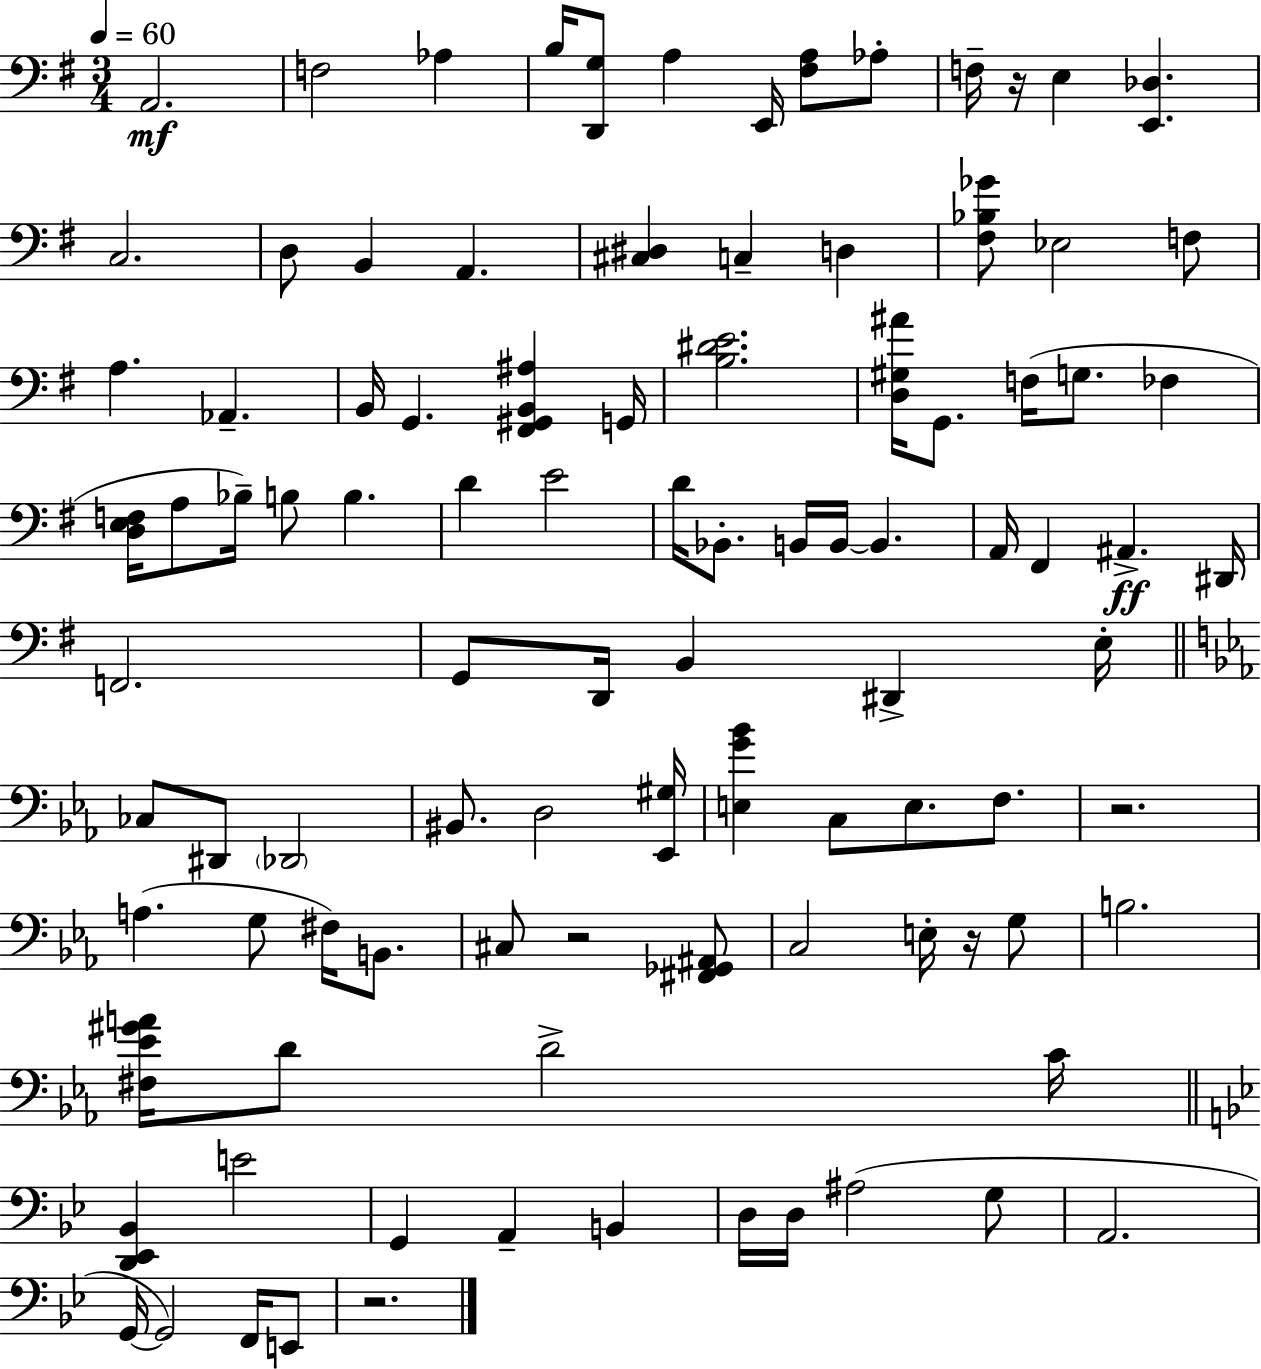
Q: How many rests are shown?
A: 5